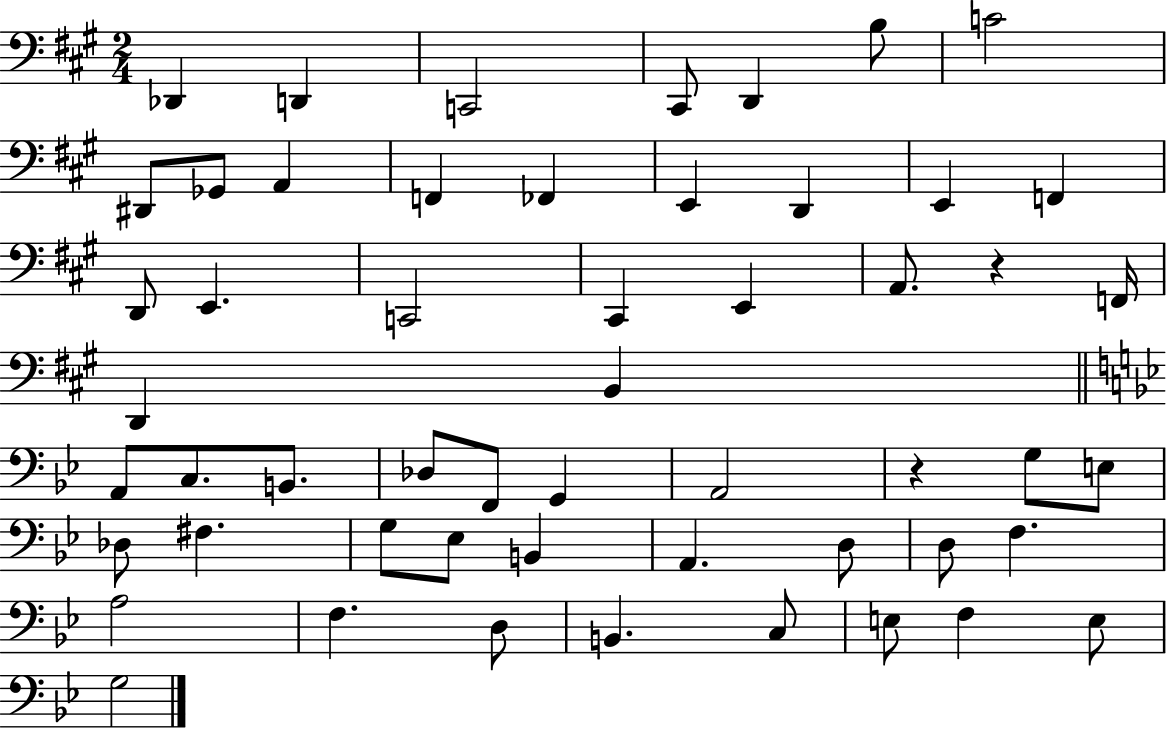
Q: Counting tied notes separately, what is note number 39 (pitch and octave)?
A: B2